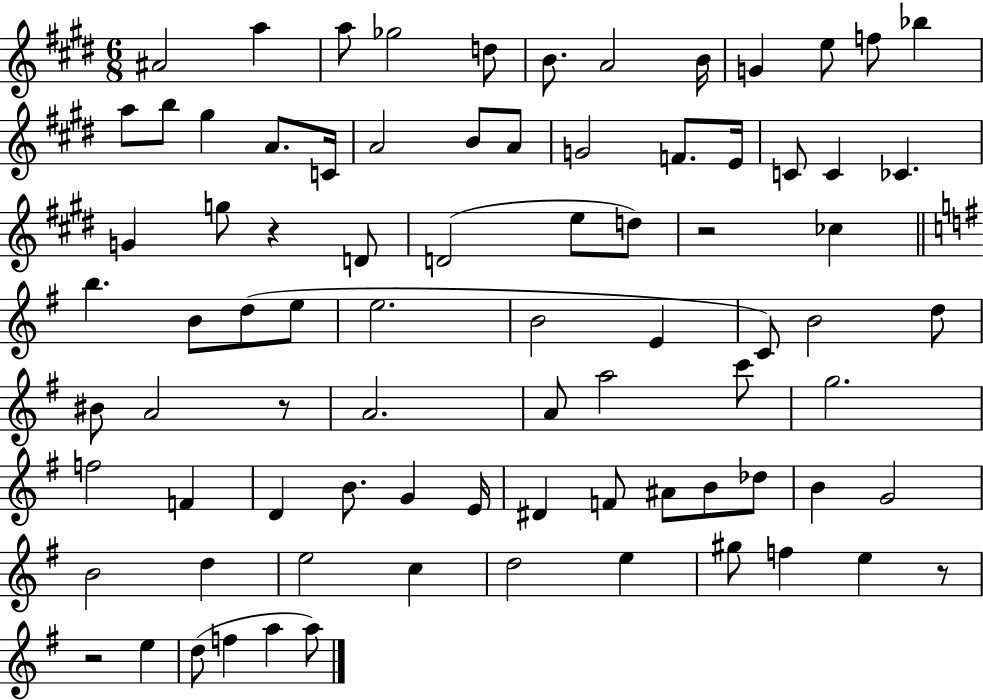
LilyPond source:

{
  \clef treble
  \numericTimeSignature
  \time 6/8
  \key e \major
  ais'2 a''4 | a''8 ges''2 d''8 | b'8. a'2 b'16 | g'4 e''8 f''8 bes''4 | \break a''8 b''8 gis''4 a'8. c'16 | a'2 b'8 a'8 | g'2 f'8. e'16 | c'8 c'4 ces'4. | \break g'4 g''8 r4 d'8 | d'2( e''8 d''8) | r2 ces''4 | \bar "||" \break \key g \major b''4. b'8 d''8( e''8 | e''2. | b'2 e'4 | c'8) b'2 d''8 | \break bis'8 a'2 r8 | a'2. | a'8 a''2 c'''8 | g''2. | \break f''2 f'4 | d'4 b'8. g'4 e'16 | dis'4 f'8 ais'8 b'8 des''8 | b'4 g'2 | \break b'2 d''4 | e''2 c''4 | d''2 e''4 | gis''8 f''4 e''4 r8 | \break r2 e''4 | d''8( f''4 a''4 a''8) | \bar "|."
}